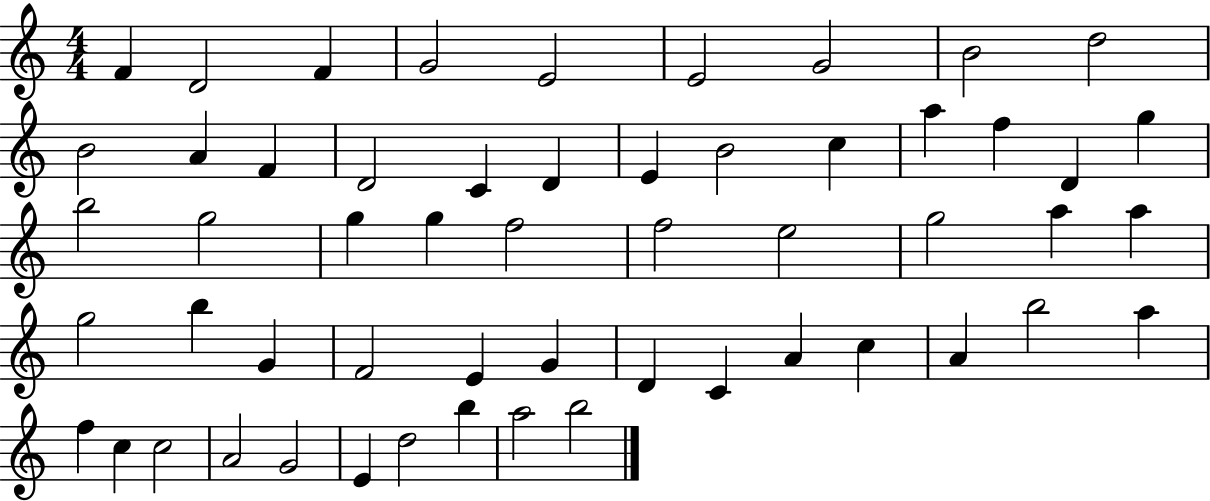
F4/q D4/h F4/q G4/h E4/h E4/h G4/h B4/h D5/h B4/h A4/q F4/q D4/h C4/q D4/q E4/q B4/h C5/q A5/q F5/q D4/q G5/q B5/h G5/h G5/q G5/q F5/h F5/h E5/h G5/h A5/q A5/q G5/h B5/q G4/q F4/h E4/q G4/q D4/q C4/q A4/q C5/q A4/q B5/h A5/q F5/q C5/q C5/h A4/h G4/h E4/q D5/h B5/q A5/h B5/h